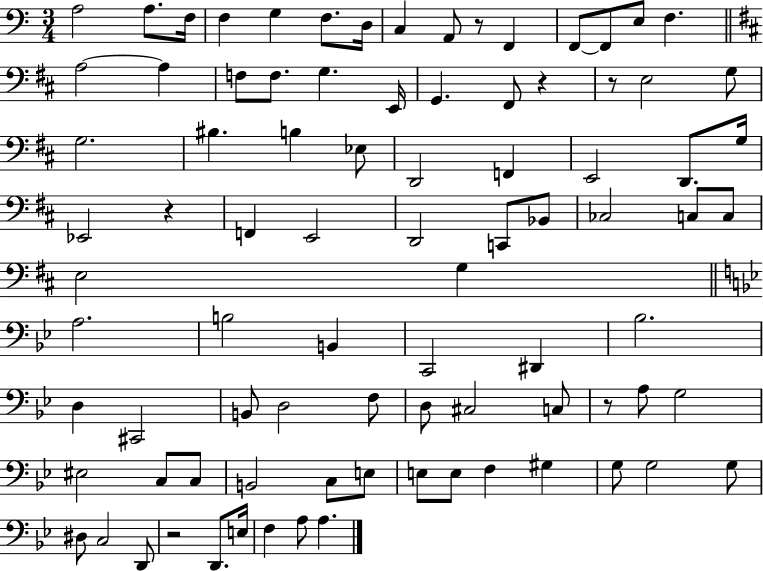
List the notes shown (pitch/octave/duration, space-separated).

A3/h A3/e. F3/s F3/q G3/q F3/e. D3/s C3/q A2/e R/e F2/q F2/e F2/e E3/e F3/q. A3/h A3/q F3/e F3/e. G3/q. E2/s G2/q. F#2/e R/q R/e E3/h G3/e G3/h. B#3/q. B3/q Eb3/e D2/h F2/q E2/h D2/e. G3/s Eb2/h R/q F2/q E2/h D2/h C2/e Bb2/e Cb3/h C3/e C3/e E3/h G3/q A3/h. B3/h B2/q C2/h D#2/q Bb3/h. D3/q C#2/h B2/e D3/h F3/e D3/e C#3/h C3/e R/e A3/e G3/h E#3/h C3/e C3/e B2/h C3/e E3/e E3/e E3/e F3/q G#3/q G3/e G3/h G3/e D#3/e C3/h D2/e R/h D2/e. E3/s F3/q A3/e A3/q.